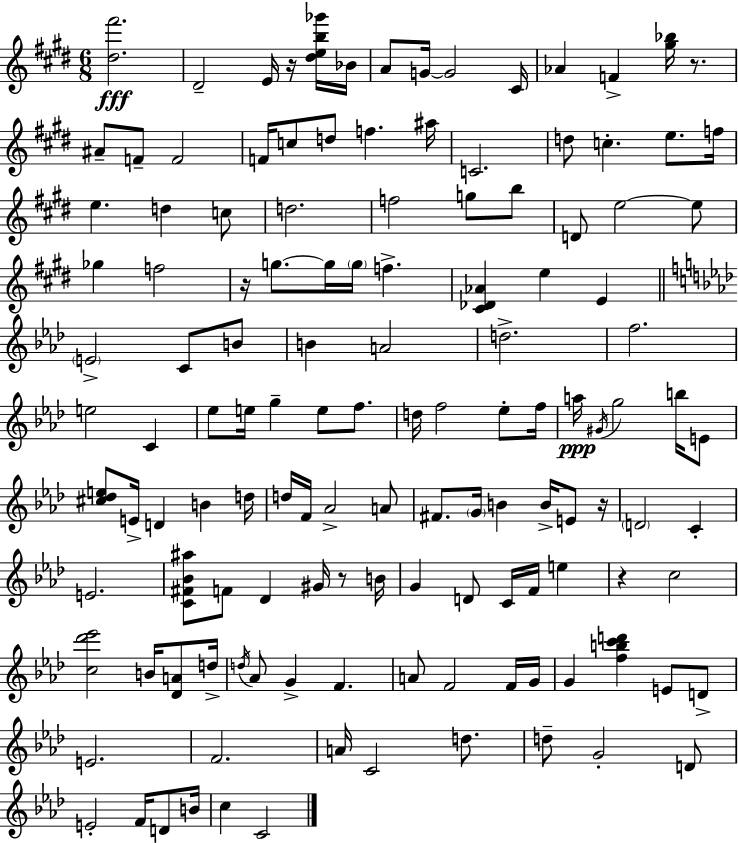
[D#5,F#6]/h. D#4/h E4/s R/s [D#5,E5,B5,Gb6]/s Bb4/s A4/e G4/s G4/h C#4/s Ab4/q F4/q [G#5,Bb5]/s R/e. A#4/e F4/e F4/h F4/s C5/e D5/e F5/q. A#5/s C4/h. D5/e C5/q. E5/e. F5/s E5/q. D5/q C5/e D5/h. F5/h G5/e B5/e D4/e E5/h E5/e Gb5/q F5/h R/s G5/e. G5/s G5/s F5/q. [C#4,Db4,Ab4]/q E5/q E4/q E4/h C4/e B4/e B4/q A4/h D5/h. F5/h. E5/h C4/q Eb5/e E5/s G5/q E5/e F5/e. D5/s F5/h Eb5/e F5/s A5/s {G#4/s} G5/h B5/s E4/e [C#5,Db5,E5]/e E4/s D4/q B4/q D5/s D5/s F4/s Ab4/h A4/e F#4/e. G4/s B4/q B4/s E4/e R/s D4/h C4/q E4/h. [C4,F#4,Bb4,A#5]/e F4/e Db4/q G#4/s R/e B4/s G4/q D4/e C4/s F4/s E5/q R/q C5/h [C5,Db6,Eb6]/h B4/s [Db4,A4]/e D5/s {D5/s} Ab4/e G4/q F4/q. A4/e F4/h F4/s G4/s G4/q [F5,B5,C6,D6]/q E4/e D4/e E4/h. F4/h. A4/s C4/h D5/e. D5/e G4/h D4/e E4/h F4/s D4/e B4/s C5/q C4/h